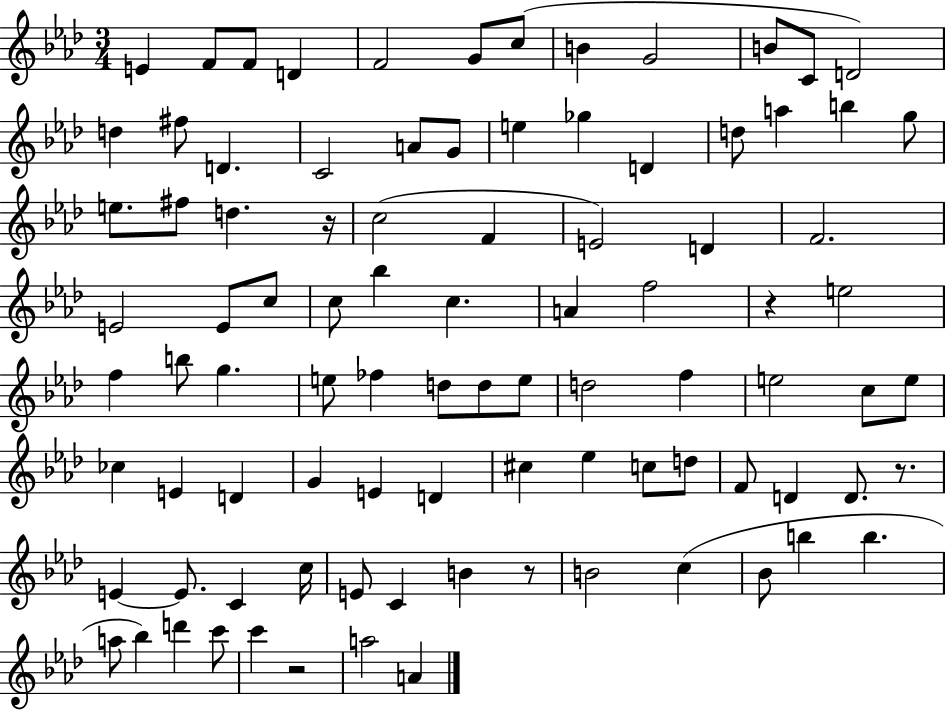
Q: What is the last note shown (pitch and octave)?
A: A4